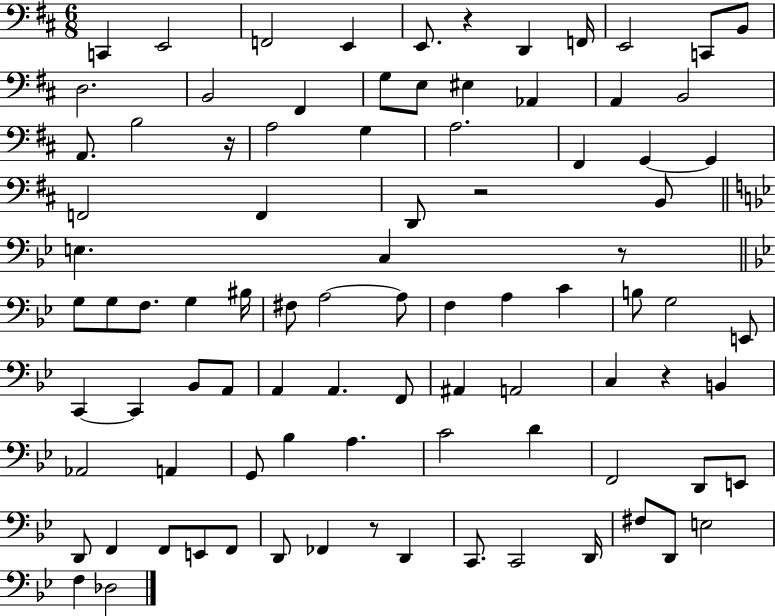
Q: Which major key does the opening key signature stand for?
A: D major